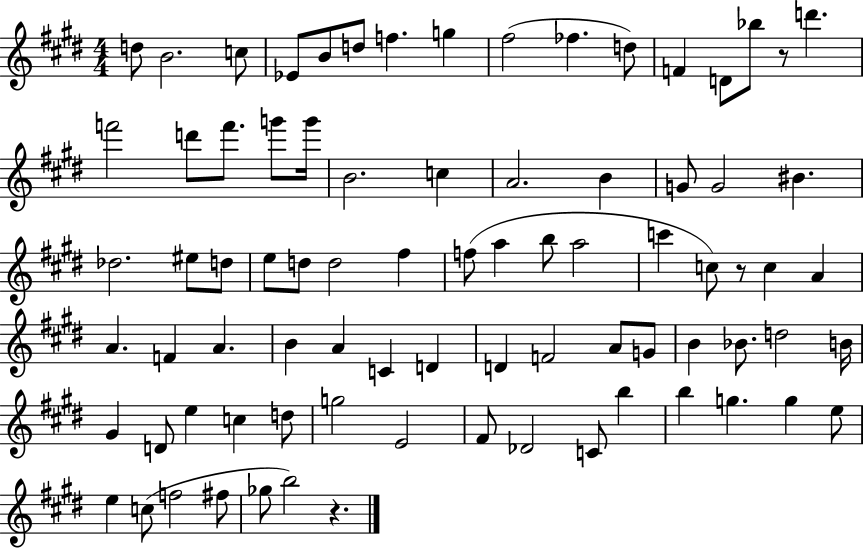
{
  \clef treble
  \numericTimeSignature
  \time 4/4
  \key e \major
  d''8 b'2. c''8 | ees'8 b'8 d''8 f''4. g''4 | fis''2( fes''4. d''8) | f'4 d'8 bes''8 r8 d'''4. | \break f'''2 d'''8 f'''8. g'''8 g'''16 | b'2. c''4 | a'2. b'4 | g'8 g'2 bis'4. | \break des''2. eis''8 d''8 | e''8 d''8 d''2 fis''4 | f''8( a''4 b''8 a''2 | c'''4 c''8) r8 c''4 a'4 | \break a'4. f'4 a'4. | b'4 a'4 c'4 d'4 | d'4 f'2 a'8 g'8 | b'4 bes'8. d''2 b'16 | \break gis'4 d'8 e''4 c''4 d''8 | g''2 e'2 | fis'8 des'2 c'8 b''4 | b''4 g''4. g''4 e''8 | \break e''4 c''8( f''2 fis''8 | ges''8 b''2) r4. | \bar "|."
}